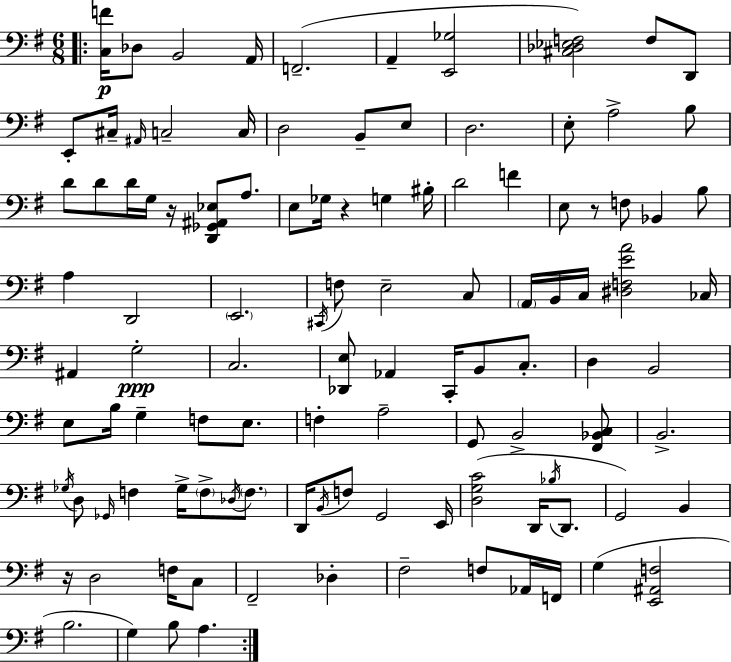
[C3,F4]/s Db3/e B2/h A2/s F2/h. A2/q [E2,Gb3]/h [C#3,Db3,Eb3,F3]/h F3/e D2/e E2/e C#3/s {A#2/s} C3/h C3/s D3/h B2/e E3/e D3/h. E3/e A3/h B3/e D4/e D4/e D4/s G3/s R/s [D2,Gb2,A#2,Eb3]/e A3/e. E3/e Gb3/s R/q G3/q B#3/s D4/h F4/q E3/e R/e F3/e Bb2/q B3/e A3/q D2/h E2/h. {C#2/s} F3/e E3/h C3/e A2/s B2/s C3/s [D#3,F3,E4,A4]/h Cb3/s A#2/q G3/h C3/h. [Db2,E3]/e Ab2/q C2/s B2/e C3/e. D3/q B2/h E3/e B3/s G3/q F3/e E3/e. F3/q A3/h G2/e B2/h [F#2,Bb2,C3]/e B2/h. {Gb3/s} D3/e {Gb2/s} F3/q Gb3/s F3/e {Db3/s} F3/e. D2/s {B2/s} F3/e G2/h E2/s [D3,G3,C4]/h D2/s {Bb3/s} D2/e. G2/h B2/q R/s D3/h F3/s C3/e F#2/h Db3/q F#3/h F3/e Ab2/s F2/s G3/q [E2,A#2,F3]/h B3/h. G3/q B3/e A3/q.